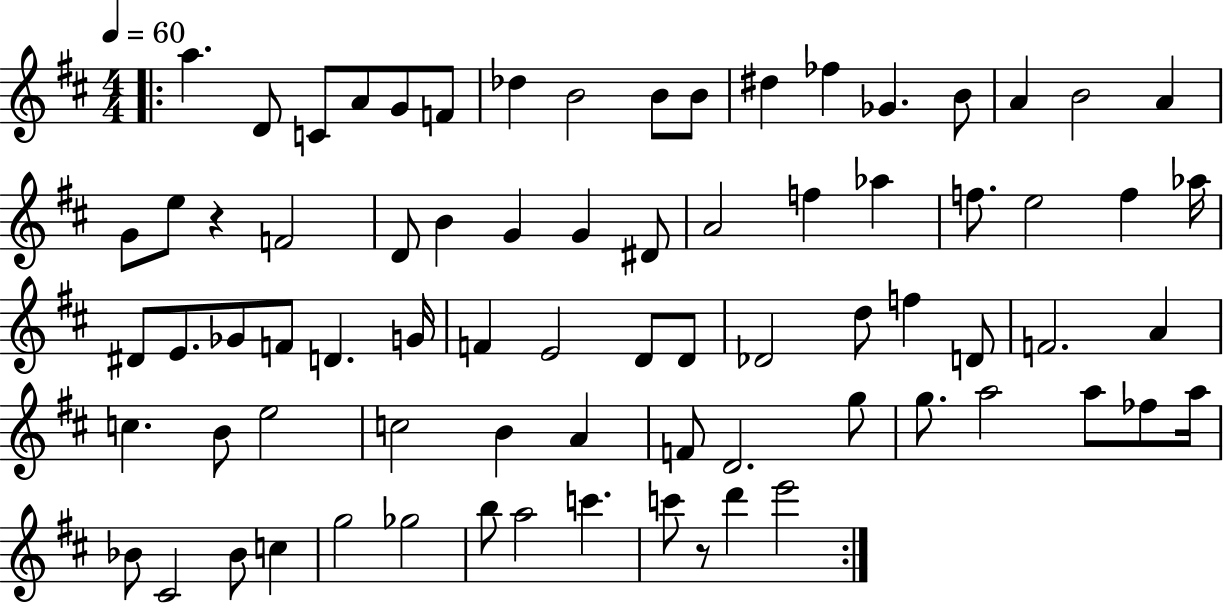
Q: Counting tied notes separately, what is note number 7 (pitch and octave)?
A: Db5